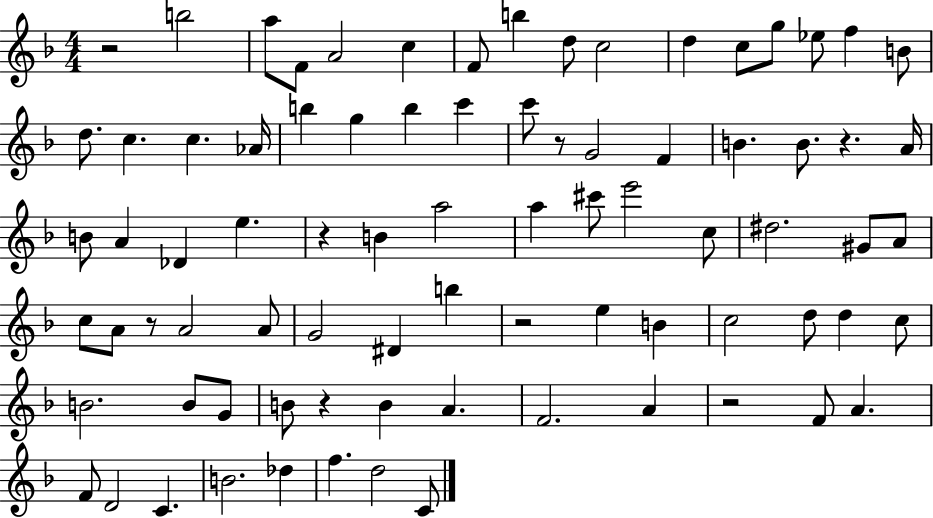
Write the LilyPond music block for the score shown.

{
  \clef treble
  \numericTimeSignature
  \time 4/4
  \key f \major
  r2 b''2 | a''8 f'8 a'2 c''4 | f'8 b''4 d''8 c''2 | d''4 c''8 g''8 ees''8 f''4 b'8 | \break d''8. c''4. c''4. aes'16 | b''4 g''4 b''4 c'''4 | c'''8 r8 g'2 f'4 | b'4. b'8. r4. a'16 | \break b'8 a'4 des'4 e''4. | r4 b'4 a''2 | a''4 cis'''8 e'''2 c''8 | dis''2. gis'8 a'8 | \break c''8 a'8 r8 a'2 a'8 | g'2 dis'4 b''4 | r2 e''4 b'4 | c''2 d''8 d''4 c''8 | \break b'2. b'8 g'8 | b'8 r4 b'4 a'4. | f'2. a'4 | r2 f'8 a'4. | \break f'8 d'2 c'4. | b'2. des''4 | f''4. d''2 c'8 | \bar "|."
}